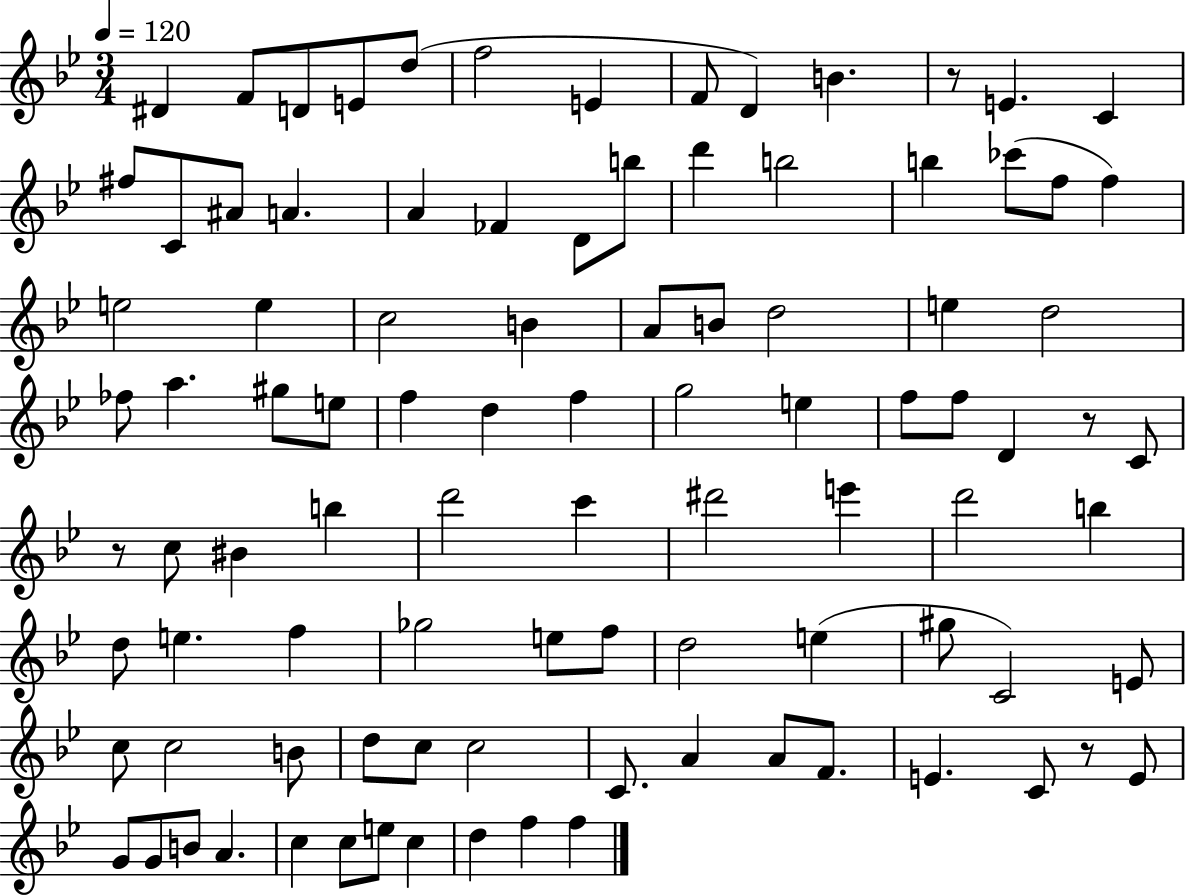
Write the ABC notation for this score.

X:1
T:
M:3/4
L:1/8
Q:1/4=120
K:Bb
^D2 F =D =E (=d | f4 =E2 | F D2) =B3 | z =E3 C2 |
^f C ^A =A3 | A2 _F2 D =b | d'2 =b4 | =b2 (_c' f f2) |
=e4 =e2 | c4 =B2 | A =B d4 | =e2 d4 |
_f a3 ^g =e | f2 d2 f2 | g4 =e2 | f f D2 z C |
z c ^B2 =b2 | d'4 c'2 | ^d'4 =e'2 | d'4 =b2 |
d =e3 f2 | _g4 =e f | d4 (=e2 | ^g C4) =E |
c c4 =B | d c c4 | C3/2 A2 A F3/2 | =E3 C z =E |
G G =B A3 | c2 c =e c2 | d2 f2 f2 |]